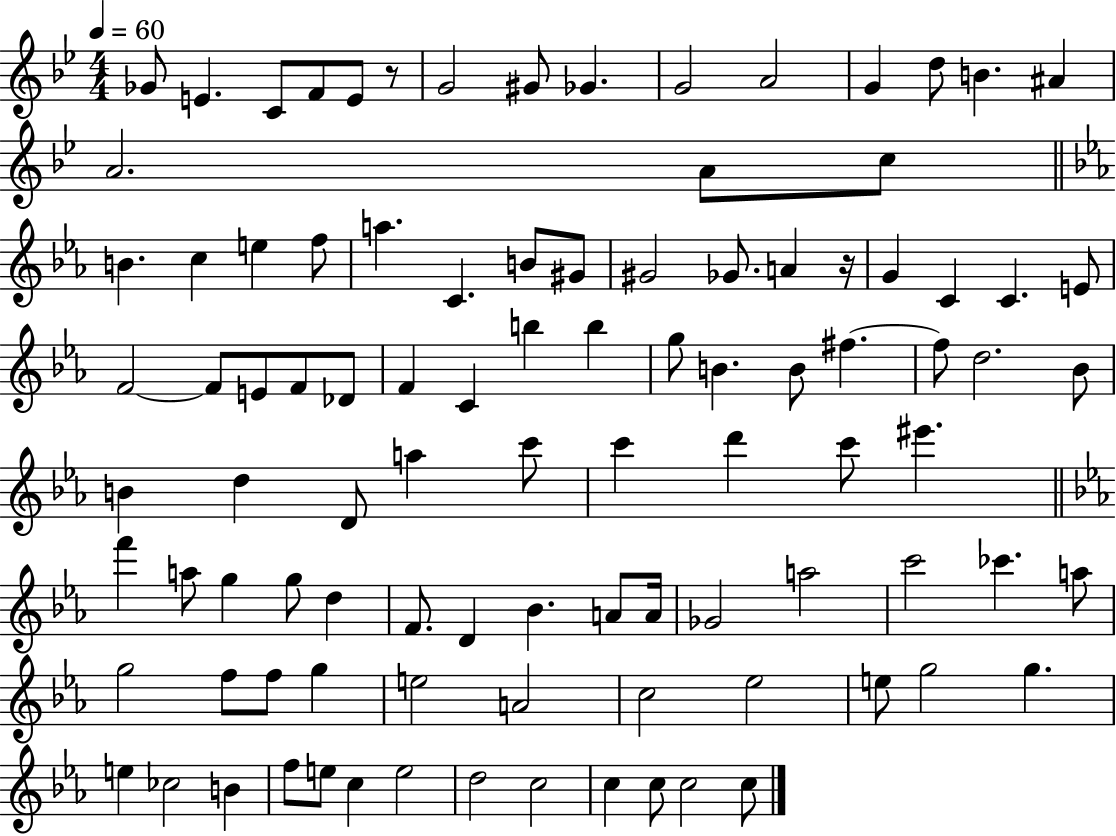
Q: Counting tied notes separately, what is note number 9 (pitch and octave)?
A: G4